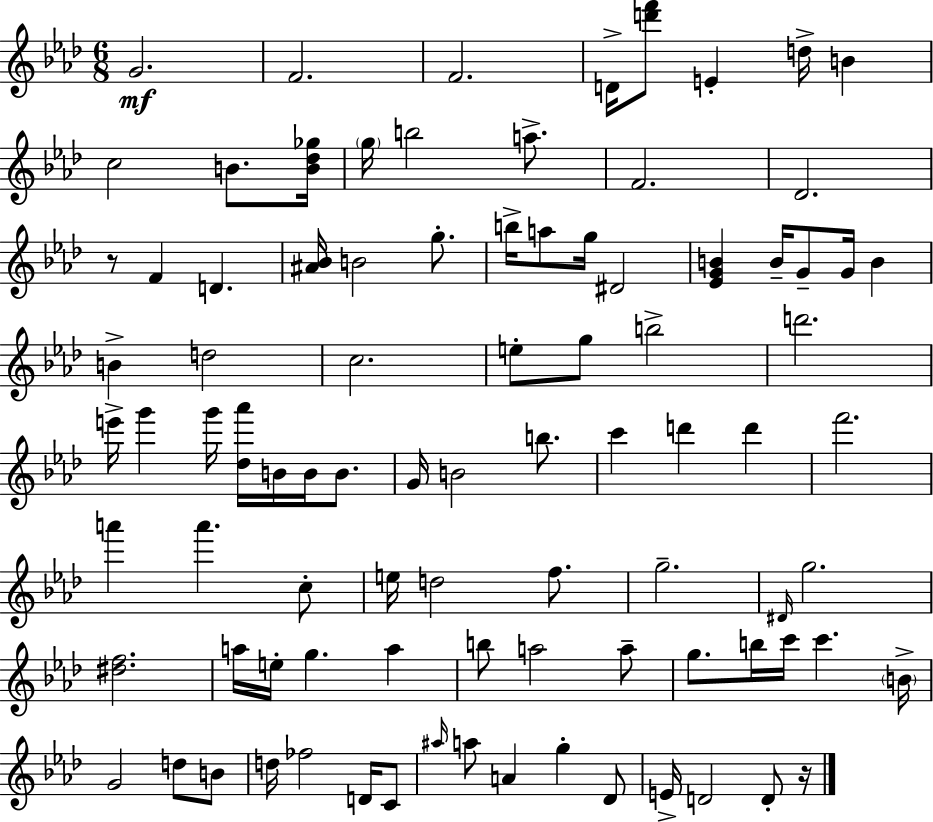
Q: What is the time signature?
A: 6/8